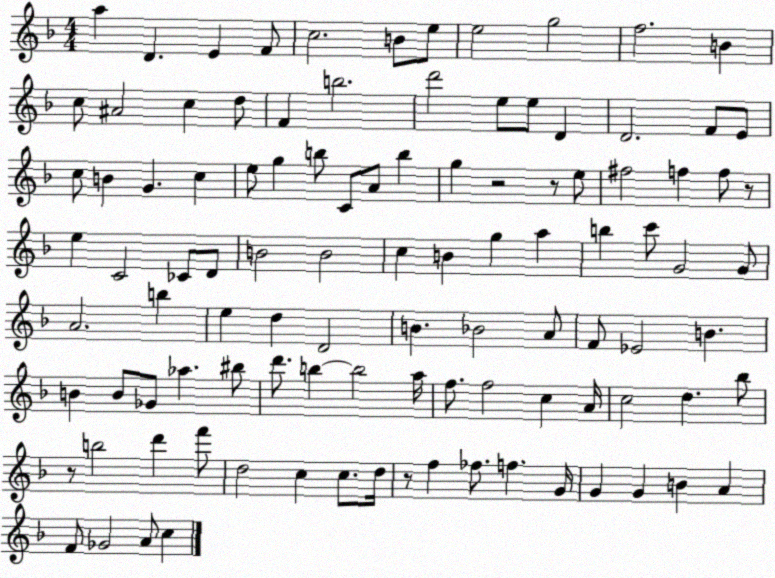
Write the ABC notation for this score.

X:1
T:
M:4/4
L:1/8
K:F
a2 D3 E2 F | c6 =B e | e4 g4 | f6 =B2 |
c ^A4 c2 d | F2 =b6 | d'4 e e D2 | D6 F E |
c =B2 G3 c2 | e g2 =b C A =b2 | g2 z4 z e | ^f4 =f2 =f z |
e2 C4 _C D | =B4 =B4 | c2 =B2 g2 a2 | =b2 c' G4 G |
A6 =b2 | e2 d2 D4 | =B3 _B4 A | F _E4 =B3 |
=B2 =B _G _a3 ^b | d'3/2 =b2- =b4 a/2 | f3/2 f4 c2 A/2 | c4 d3 b |
z =b4 d'2 f' | d4 c2 c3/2 d/2 | z f2 _f3/2 =f3 G/2 | G2 G2 =B2 A2 |
F _G4 A c2 |]